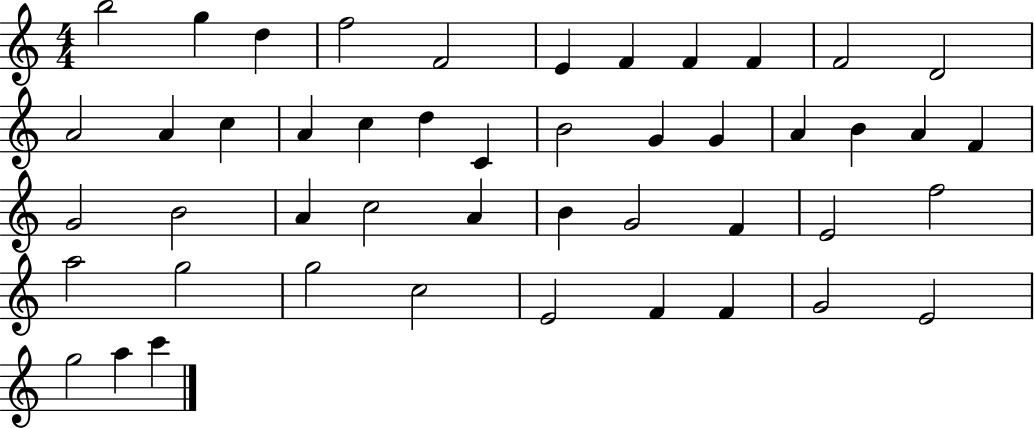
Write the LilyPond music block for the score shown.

{
  \clef treble
  \numericTimeSignature
  \time 4/4
  \key c \major
  b''2 g''4 d''4 | f''2 f'2 | e'4 f'4 f'4 f'4 | f'2 d'2 | \break a'2 a'4 c''4 | a'4 c''4 d''4 c'4 | b'2 g'4 g'4 | a'4 b'4 a'4 f'4 | \break g'2 b'2 | a'4 c''2 a'4 | b'4 g'2 f'4 | e'2 f''2 | \break a''2 g''2 | g''2 c''2 | e'2 f'4 f'4 | g'2 e'2 | \break g''2 a''4 c'''4 | \bar "|."
}